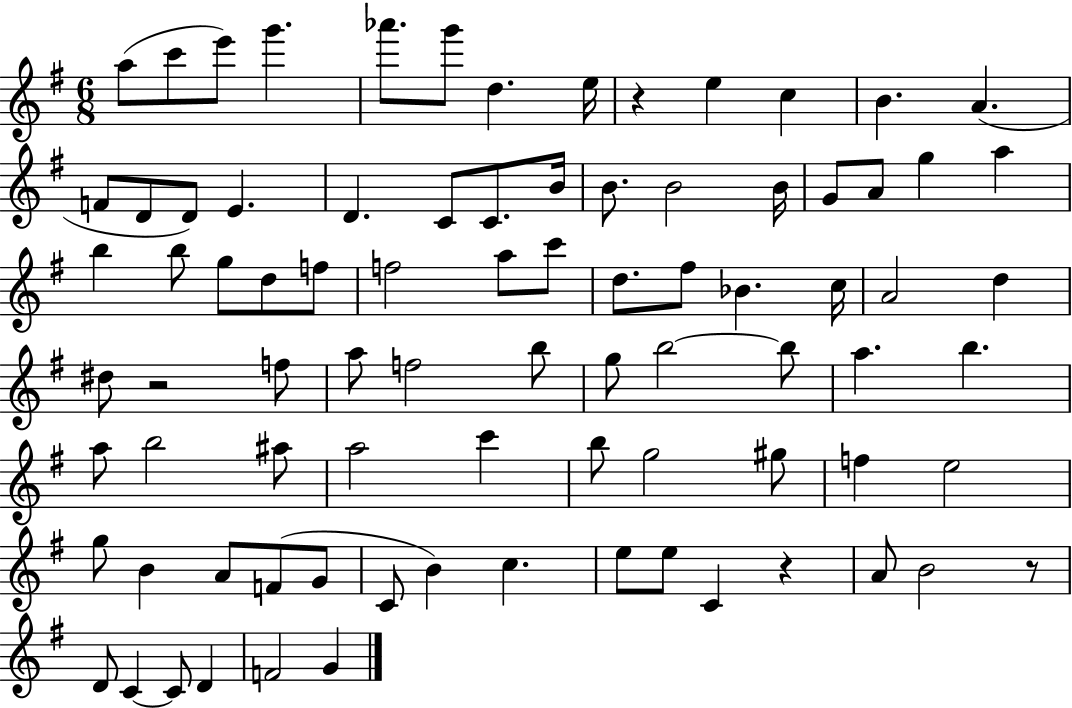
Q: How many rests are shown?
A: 4